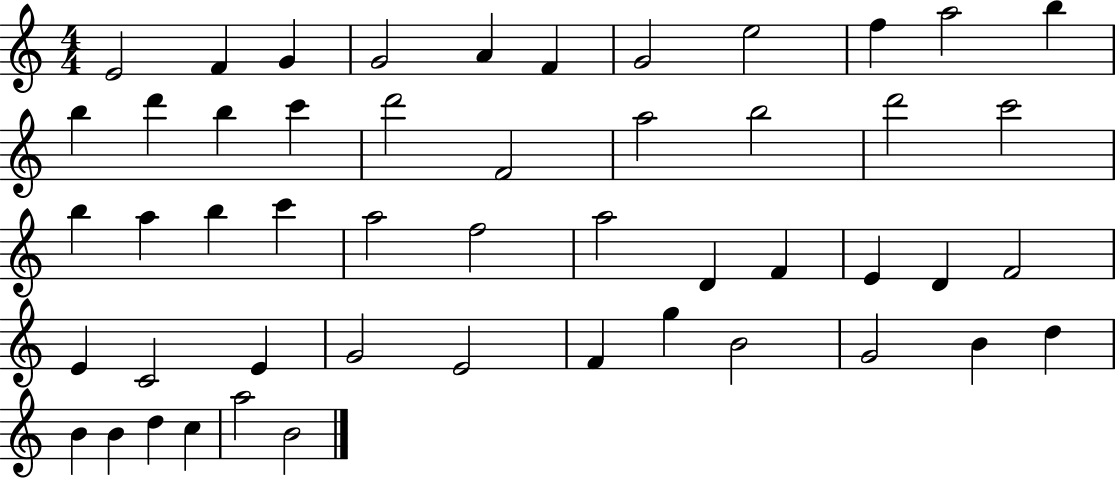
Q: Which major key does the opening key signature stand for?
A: C major